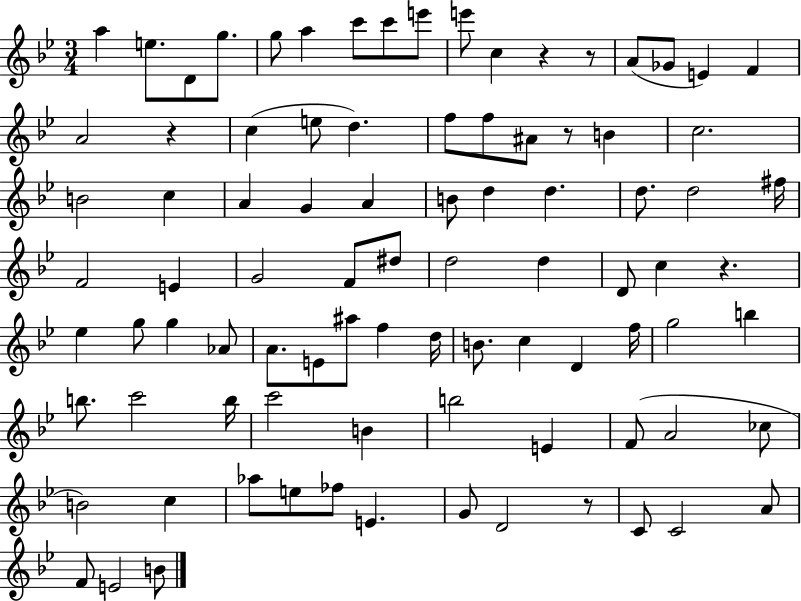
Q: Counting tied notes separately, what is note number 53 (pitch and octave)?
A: D5